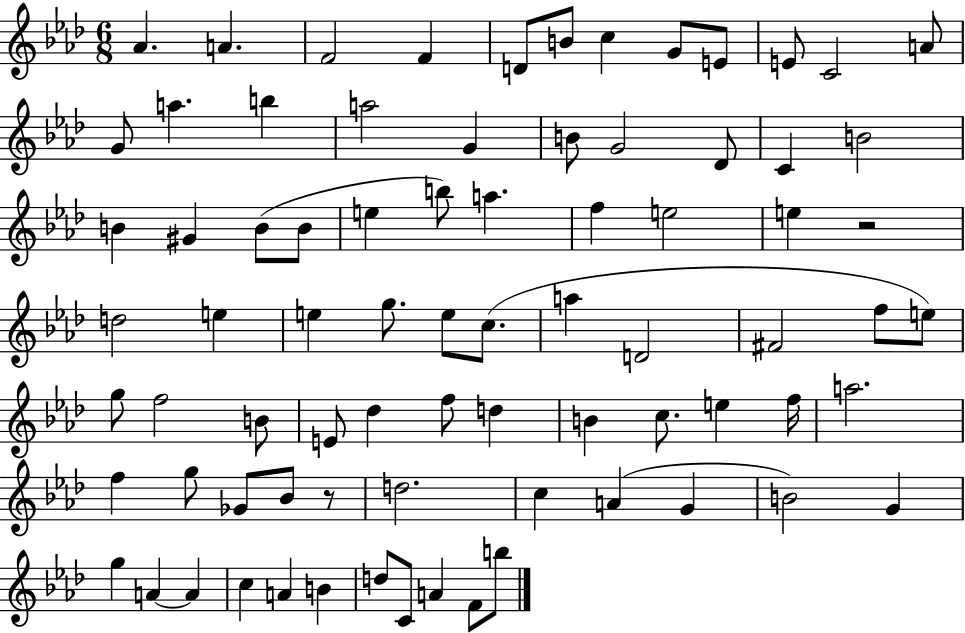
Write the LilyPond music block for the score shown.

{
  \clef treble
  \numericTimeSignature
  \time 6/8
  \key aes \major
  aes'4. a'4. | f'2 f'4 | d'8 b'8 c''4 g'8 e'8 | e'8 c'2 a'8 | \break g'8 a''4. b''4 | a''2 g'4 | b'8 g'2 des'8 | c'4 b'2 | \break b'4 gis'4 b'8( b'8 | e''4 b''8) a''4. | f''4 e''2 | e''4 r2 | \break d''2 e''4 | e''4 g''8. e''8 c''8.( | a''4 d'2 | fis'2 f''8 e''8) | \break g''8 f''2 b'8 | e'8 des''4 f''8 d''4 | b'4 c''8. e''4 f''16 | a''2. | \break f''4 g''8 ges'8 bes'8 r8 | d''2. | c''4 a'4( g'4 | b'2) g'4 | \break g''4 a'4~ a'4 | c''4 a'4 b'4 | d''8 c'8 a'4 f'8 b''8 | \bar "|."
}